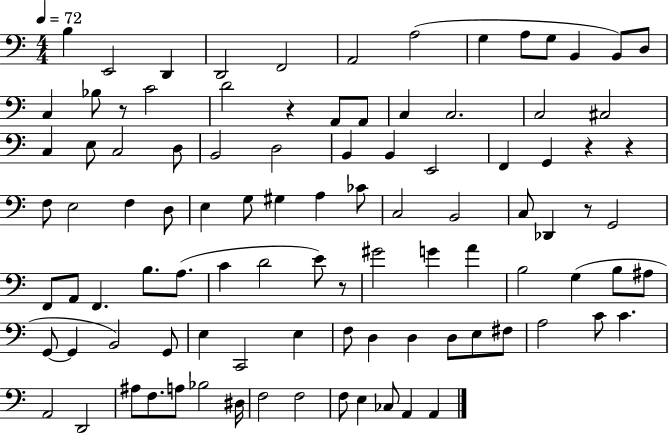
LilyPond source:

{
  \clef bass
  \numericTimeSignature
  \time 4/4
  \key c \major
  \tempo 4 = 72
  b4 e,2 d,4 | d,2 f,2 | a,2 a2( | g4 a8 g8 b,4 b,8) d8 | \break c4 bes8 r8 c'2 | d'2 r4 a,8 a,8 | c4 c2. | c2 cis2 | \break c4 e8 c2 d8 | b,2 d2 | b,4 b,4 e,2 | f,4 g,4 r4 r4 | \break f8 e2 f4 d8 | e4 g8 gis4 a4 ces'8 | c2 b,2 | c8 des,4 r8 g,2 | \break f,8 a,8 f,4. b8. a8.( | c'4 d'2 e'8) r8 | gis'2 g'4 a'4 | b2 g4( b8 ais8 | \break g,8~ g,4 b,2) g,8 | e4 c,2 e4 | f8 d4 d4 d8 e8 fis8 | a2 c'8 c'4. | \break a,2 d,2 | ais8 f8. a8 bes2 dis16 | f2 f2 | f8 e4 ces8 a,4 a,4 | \break \bar "|."
}